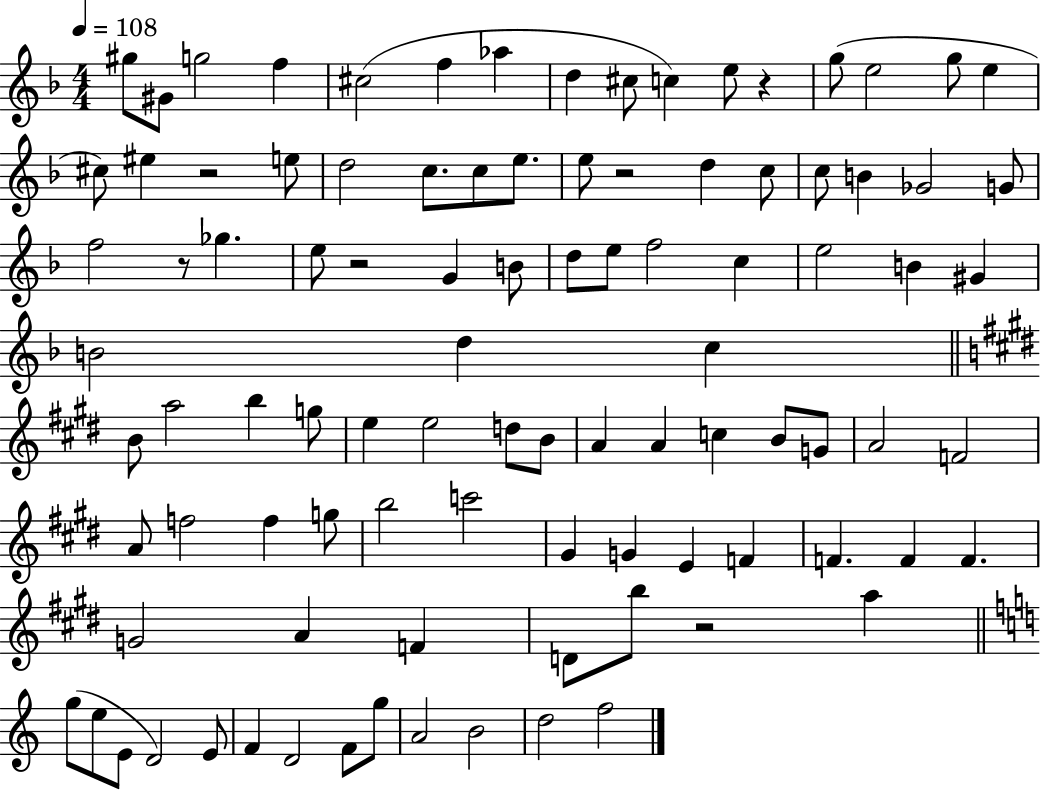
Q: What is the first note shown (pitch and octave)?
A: G#5